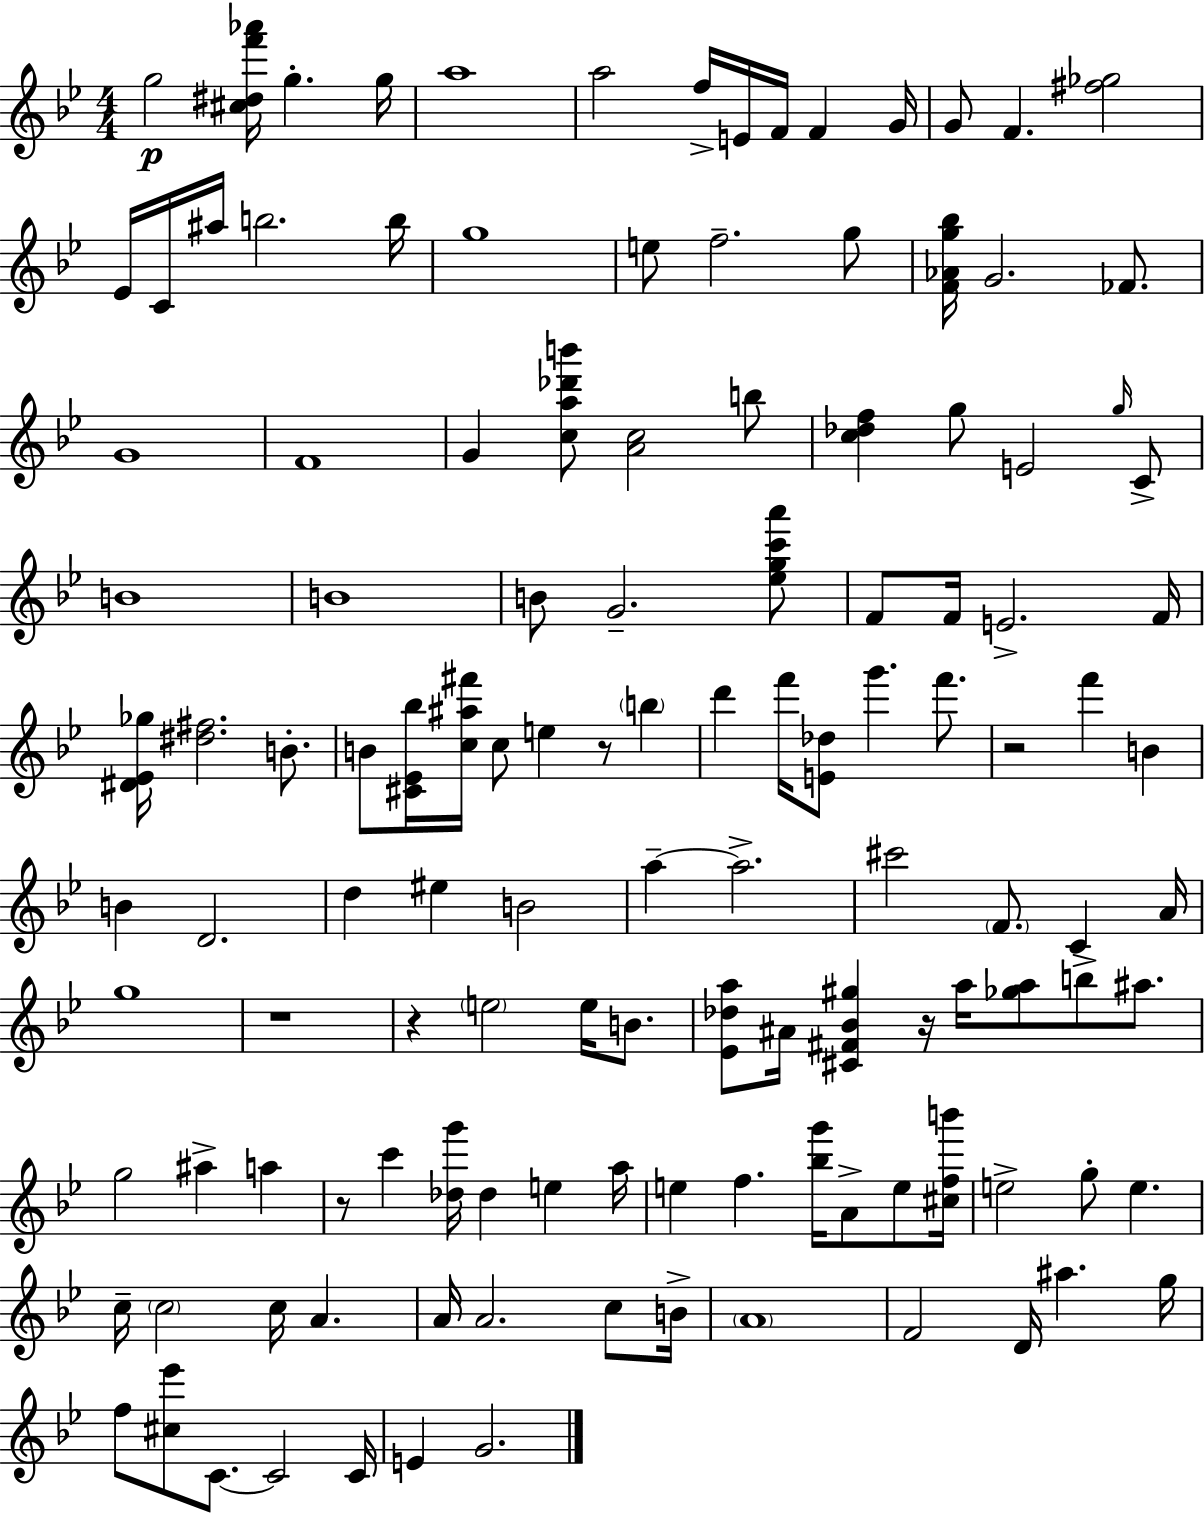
{
  \clef treble
  \numericTimeSignature
  \time 4/4
  \key bes \major
  g''2\p <cis'' dis'' f''' aes'''>16 g''4.-. g''16 | a''1 | a''2 f''16-> e'16 f'16 f'4 g'16 | g'8 f'4. <fis'' ges''>2 | \break ees'16 c'16 ais''16 b''2. b''16 | g''1 | e''8 f''2.-- g''8 | <f' aes' g'' bes''>16 g'2. fes'8. | \break g'1 | f'1 | g'4 <c'' a'' des''' b'''>8 <a' c''>2 b''8 | <c'' des'' f''>4 g''8 e'2 \grace { g''16 } c'8-> | \break b'1 | b'1 | b'8 g'2.-- <ees'' g'' c''' a'''>8 | f'8 f'16 e'2.-> f'16 | \break <dis' ees' ges''>16 <dis'' fis''>2. b'8.-. | b'8 <cis' ees' bes''>16 <c'' ais'' fis'''>16 c''8 e''4 r8 \parenthesize b''4 | d'''4 f'''16 <e' des''>8 g'''4. f'''8. | r2 f'''4 b'4 | \break b'4 d'2. | d''4 eis''4 b'2 | a''4--~ a''2.-> | cis'''2 \parenthesize f'8. c'4 a'16 | \break g''1 | r1 | r4 \parenthesize e''2 e''16 b'8. | <ees' des'' a''>8 ais'16 <cis' fis' bes' gis''>4 r16 a''16 <ges'' a''>8 b''8-> ais''8. | \break g''2 ais''4-> a''4 | r8 c'''4 <des'' g'''>16 des''4 e''4 a''16 | e''4 f''4. <bes'' g'''>16 a'8-> e''8 <cis'' f'' b'''>16 | e''2-> g''8-. e''4. | \break c''16-- \parenthesize c''2 c''16 a'4. | a'16 a'2. c''8 b'16-> | \parenthesize a'1 | f'2 d'16 ais''4. g''16 | \break f''8 <cis'' ees'''>8 c'8.~ c'2 c'16 | e'4 g'2. | \bar "|."
}